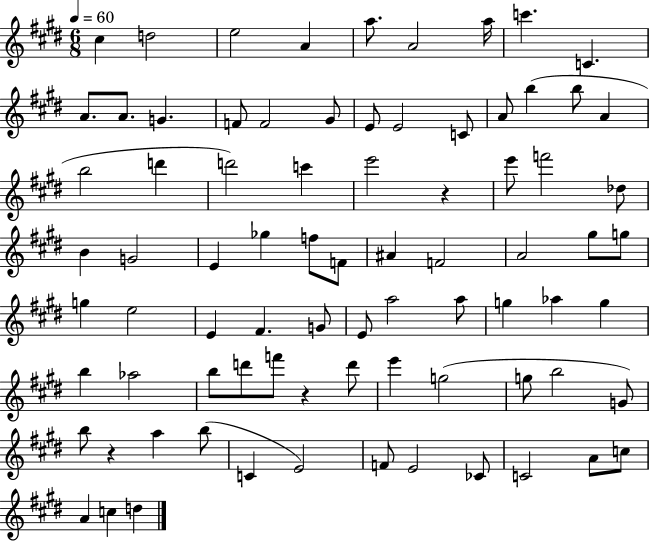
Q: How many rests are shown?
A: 3